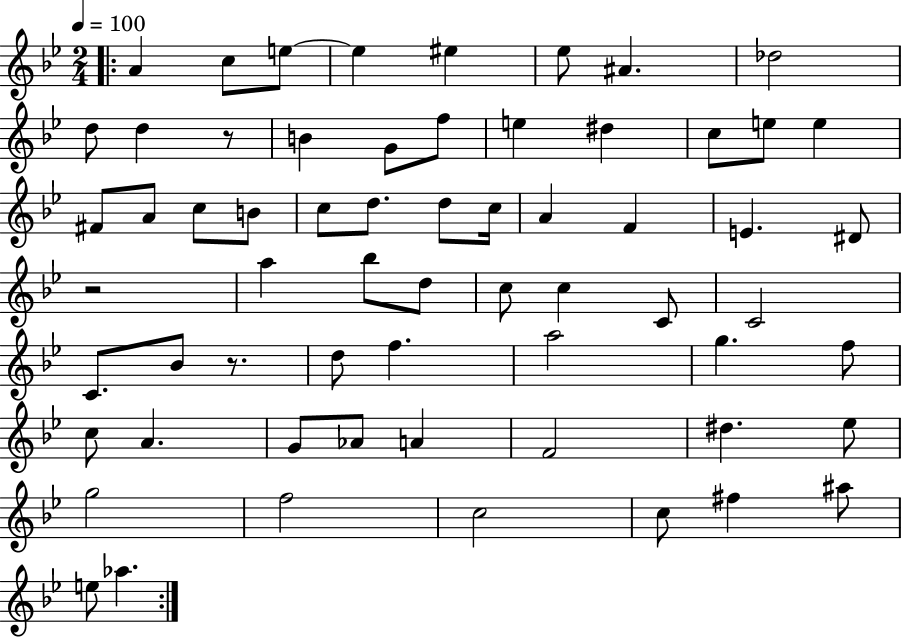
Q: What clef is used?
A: treble